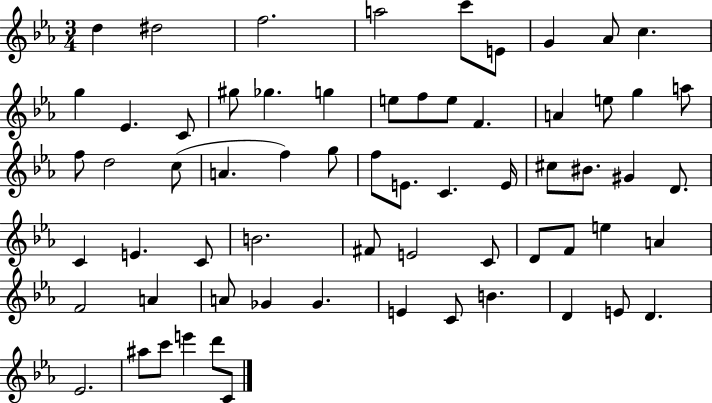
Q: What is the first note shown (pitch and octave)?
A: D5